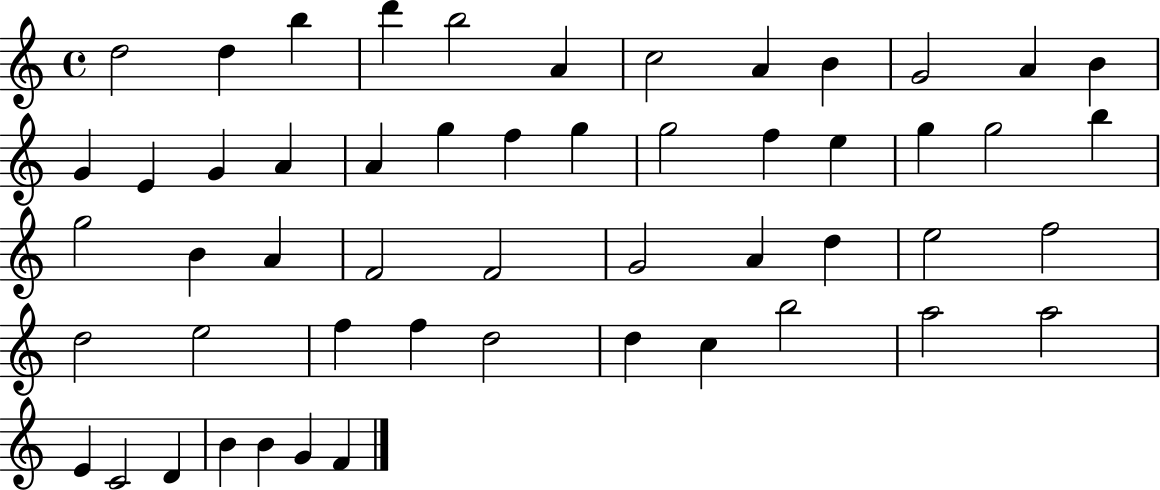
{
  \clef treble
  \time 4/4
  \defaultTimeSignature
  \key c \major
  d''2 d''4 b''4 | d'''4 b''2 a'4 | c''2 a'4 b'4 | g'2 a'4 b'4 | \break g'4 e'4 g'4 a'4 | a'4 g''4 f''4 g''4 | g''2 f''4 e''4 | g''4 g''2 b''4 | \break g''2 b'4 a'4 | f'2 f'2 | g'2 a'4 d''4 | e''2 f''2 | \break d''2 e''2 | f''4 f''4 d''2 | d''4 c''4 b''2 | a''2 a''2 | \break e'4 c'2 d'4 | b'4 b'4 g'4 f'4 | \bar "|."
}